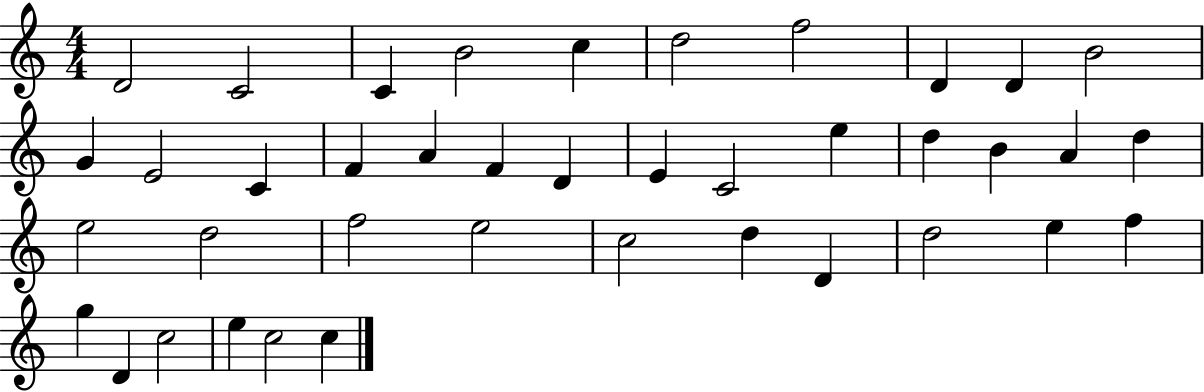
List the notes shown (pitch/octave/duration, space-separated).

D4/h C4/h C4/q B4/h C5/q D5/h F5/h D4/q D4/q B4/h G4/q E4/h C4/q F4/q A4/q F4/q D4/q E4/q C4/h E5/q D5/q B4/q A4/q D5/q E5/h D5/h F5/h E5/h C5/h D5/q D4/q D5/h E5/q F5/q G5/q D4/q C5/h E5/q C5/h C5/q